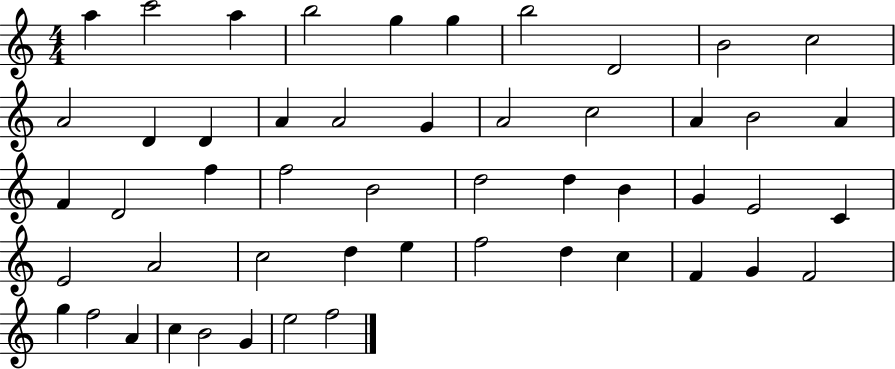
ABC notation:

X:1
T:
M:4/4
L:1/8
K:C
a2 c'4 a2 | b4 g2 g2 | b4 D4 | B4 c4 |
A4 D2 D2 | A2 A4 G2 | A4 c4 | A2 B4 A2 |
F2 D4 f2 | f4 B4 | d4 d2 B2 | G2 E4 C2 |
E4 A4 | c4 d2 e2 | f4 d2 c2 | F2 G2 F4 |
g2 f4 A2 | c2 B4 G2 | e4 f4 |]